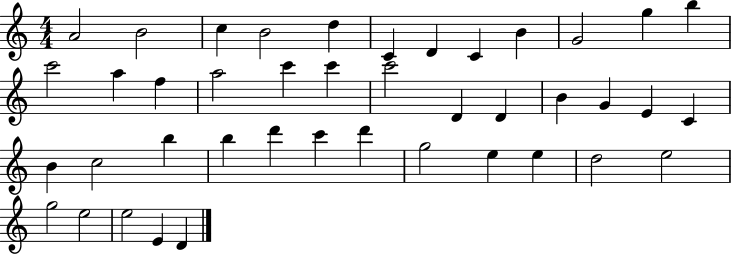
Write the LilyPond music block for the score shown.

{
  \clef treble
  \numericTimeSignature
  \time 4/4
  \key c \major
  a'2 b'2 | c''4 b'2 d''4 | c'4 d'4 c'4 b'4 | g'2 g''4 b''4 | \break c'''2 a''4 f''4 | a''2 c'''4 c'''4 | c'''2 d'4 d'4 | b'4 g'4 e'4 c'4 | \break b'4 c''2 b''4 | b''4 d'''4 c'''4 d'''4 | g''2 e''4 e''4 | d''2 e''2 | \break g''2 e''2 | e''2 e'4 d'4 | \bar "|."
}